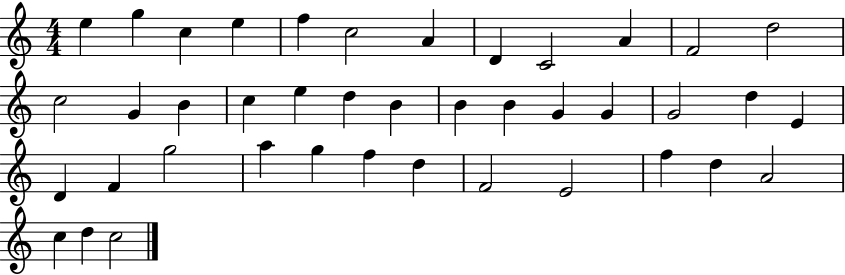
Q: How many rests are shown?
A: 0